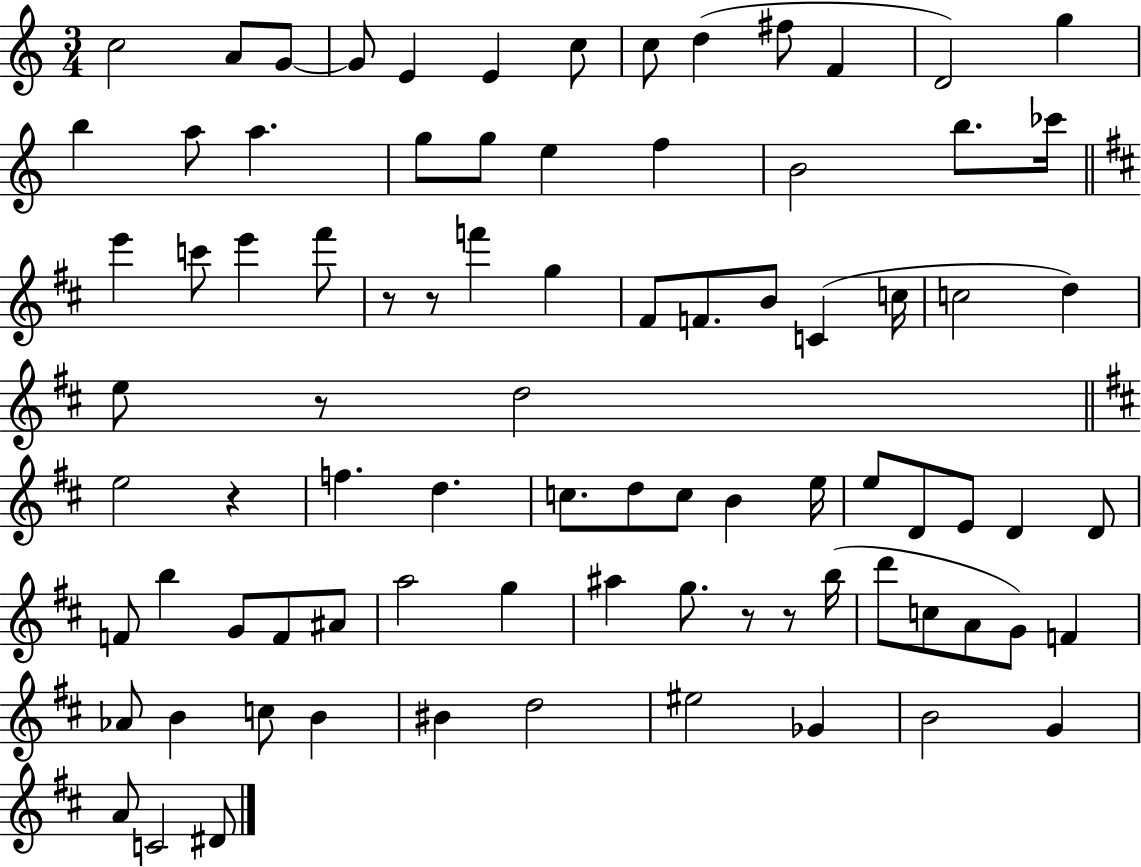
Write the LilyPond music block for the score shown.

{
  \clef treble
  \numericTimeSignature
  \time 3/4
  \key c \major
  c''2 a'8 g'8~ | g'8 e'4 e'4 c''8 | c''8 d''4( fis''8 f'4 | d'2) g''4 | \break b''4 a''8 a''4. | g''8 g''8 e''4 f''4 | b'2 b''8. ces'''16 | \bar "||" \break \key d \major e'''4 c'''8 e'''4 fis'''8 | r8 r8 f'''4 g''4 | fis'8 f'8. b'8 c'4( c''16 | c''2 d''4) | \break e''8 r8 d''2 | \bar "||" \break \key d \major e''2 r4 | f''4. d''4. | c''8. d''8 c''8 b'4 e''16 | e''8 d'8 e'8 d'4 d'8 | \break f'8 b''4 g'8 f'8 ais'8 | a''2 g''4 | ais''4 g''8. r8 r8 b''16( | d'''8 c''8 a'8 g'8) f'4 | \break aes'8 b'4 c''8 b'4 | bis'4 d''2 | eis''2 ges'4 | b'2 g'4 | \break a'8 c'2 dis'8 | \bar "|."
}